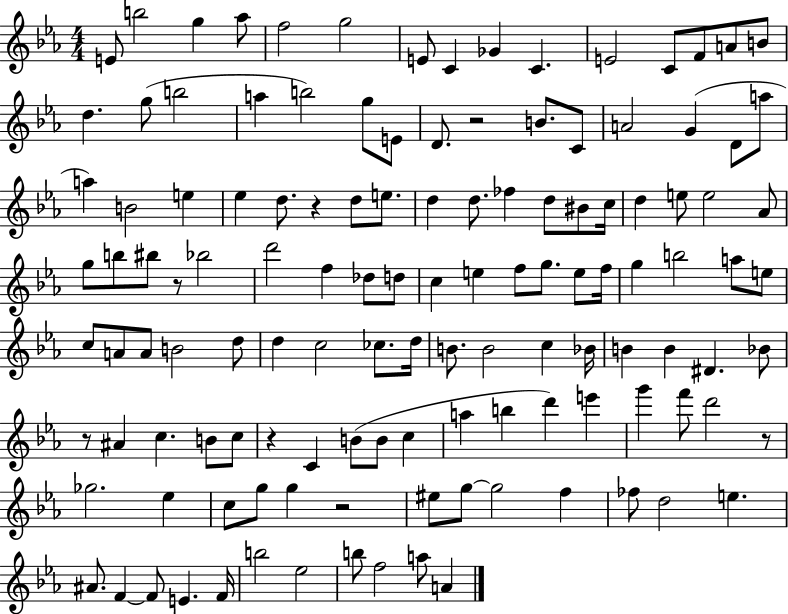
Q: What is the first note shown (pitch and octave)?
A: E4